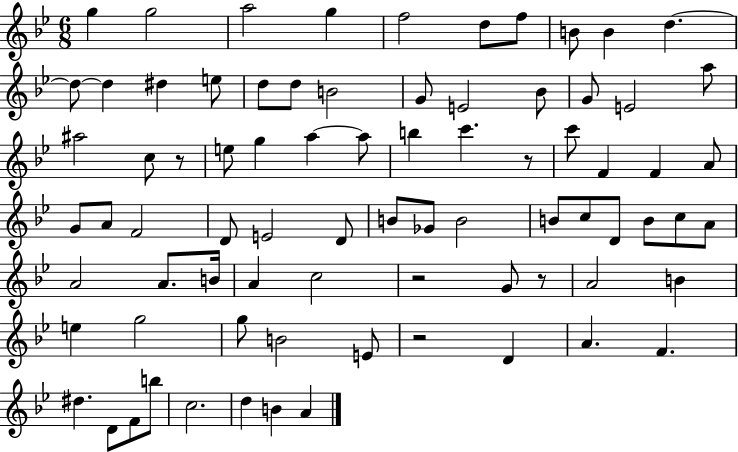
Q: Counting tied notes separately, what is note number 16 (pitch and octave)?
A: D5